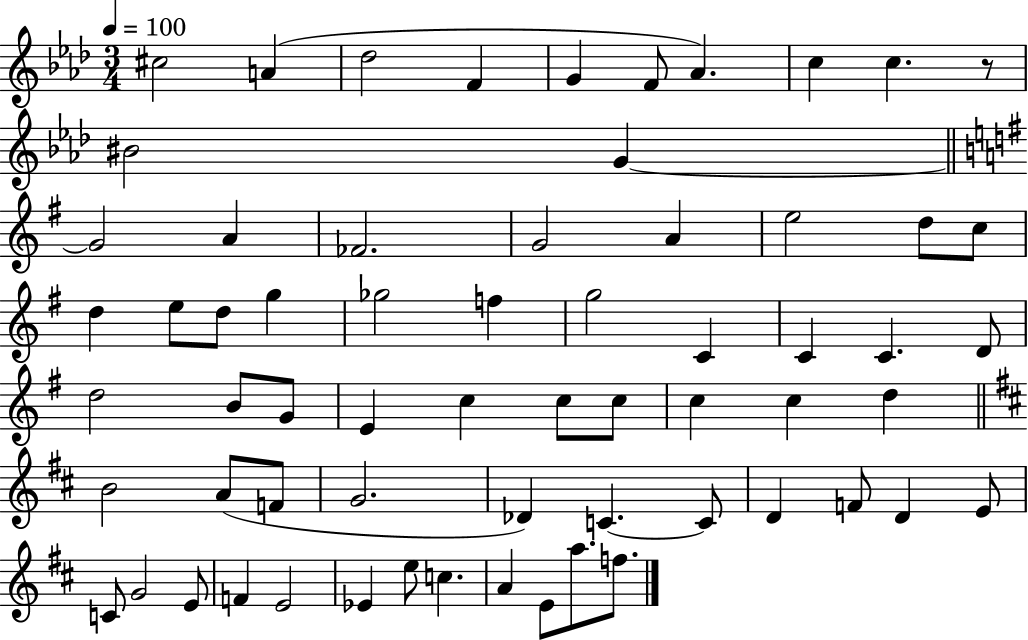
{
  \clef treble
  \numericTimeSignature
  \time 3/4
  \key aes \major
  \tempo 4 = 100
  cis''2 a'4( | des''2 f'4 | g'4 f'8 aes'4.) | c''4 c''4. r8 | \break bis'2 g'4~ | \bar "||" \break \key g \major g'2 a'4 | fes'2. | g'2 a'4 | e''2 d''8 c''8 | \break d''4 e''8 d''8 g''4 | ges''2 f''4 | g''2 c'4 | c'4 c'4. d'8 | \break d''2 b'8 g'8 | e'4 c''4 c''8 c''8 | c''4 c''4 d''4 | \bar "||" \break \key b \minor b'2 a'8( f'8 | g'2. | des'4) c'4.~ c'8 | d'4 f'8 d'4 e'8 | \break c'8 g'2 e'8 | f'4 e'2 | ees'4 e''8 c''4. | a'4 e'8 a''8. f''8. | \break \bar "|."
}